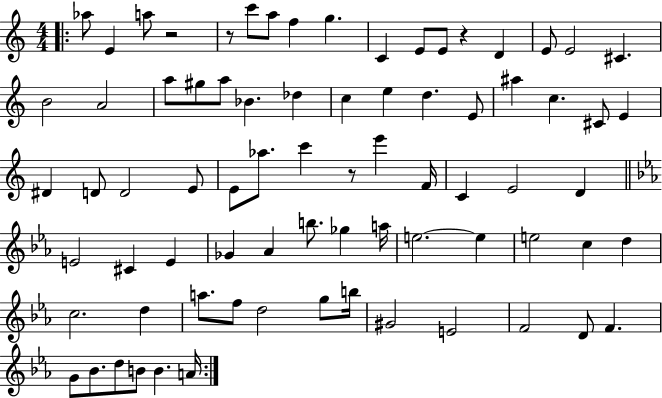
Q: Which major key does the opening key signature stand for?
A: C major